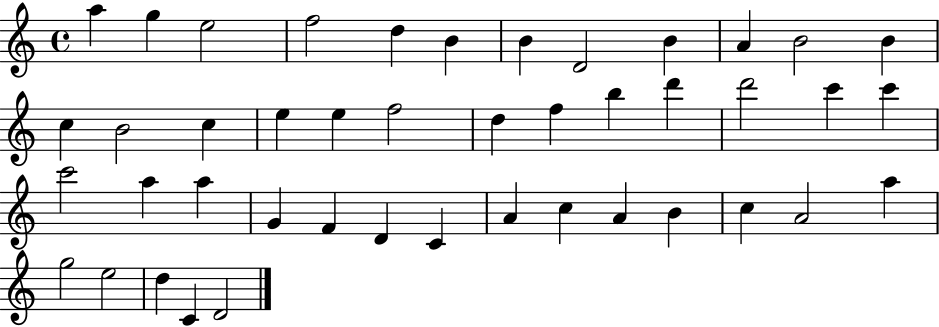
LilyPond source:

{
  \clef treble
  \time 4/4
  \defaultTimeSignature
  \key c \major
  a''4 g''4 e''2 | f''2 d''4 b'4 | b'4 d'2 b'4 | a'4 b'2 b'4 | \break c''4 b'2 c''4 | e''4 e''4 f''2 | d''4 f''4 b''4 d'''4 | d'''2 c'''4 c'''4 | \break c'''2 a''4 a''4 | g'4 f'4 d'4 c'4 | a'4 c''4 a'4 b'4 | c''4 a'2 a''4 | \break g''2 e''2 | d''4 c'4 d'2 | \bar "|."
}